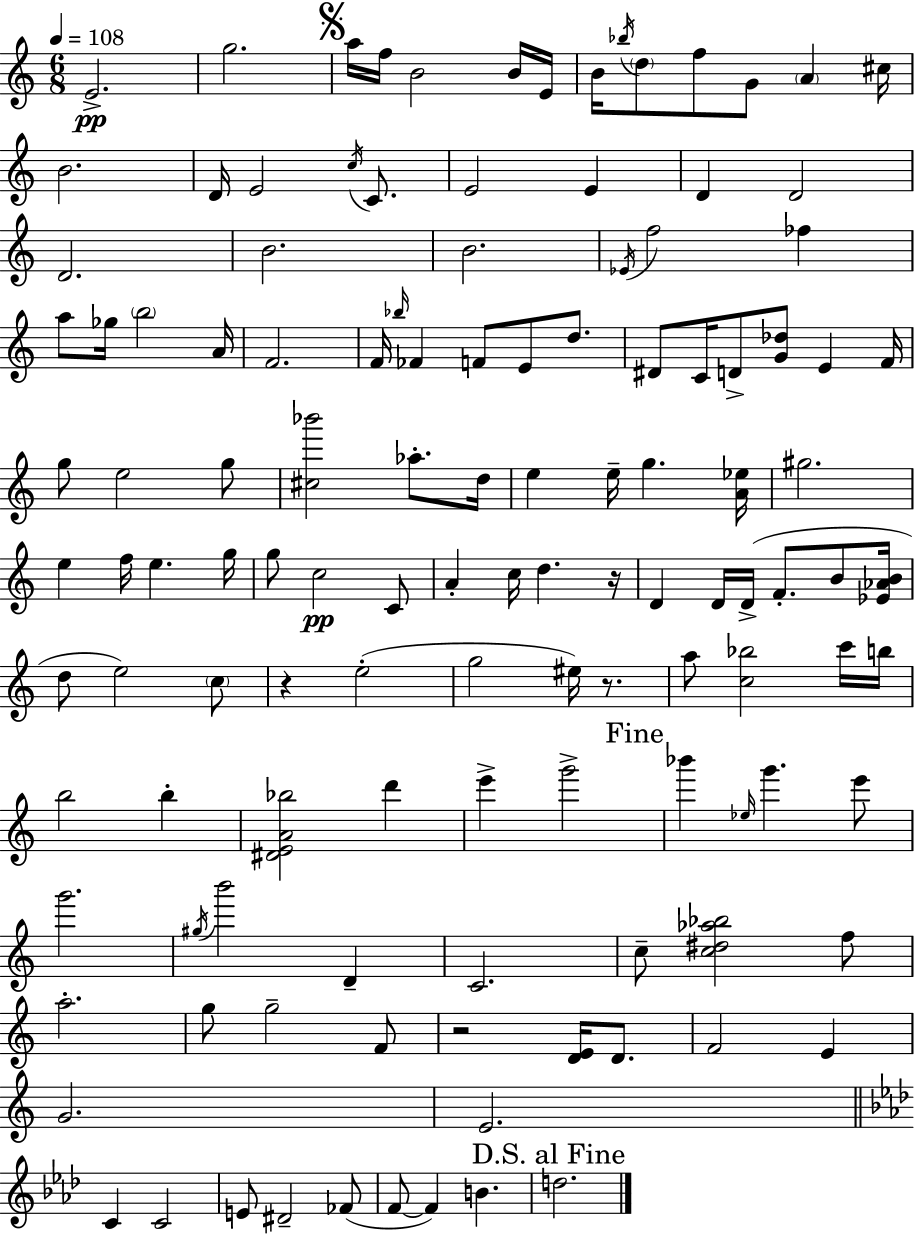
E4/h. G5/h. A5/s F5/s B4/h B4/s E4/s B4/s {Bb5/s} D5/e F5/e G4/e A4/q C#5/s B4/h. D4/s E4/h {C5/s} C4/e. E4/h E4/q D4/q D4/h D4/h. B4/h. B4/h. {Eb4/s} F5/h Fb5/q A5/e Gb5/s B5/h A4/s F4/h. F4/s {Bb5/s} Fb4/q F4/e E4/e D5/e. D#4/e C4/s D4/e [G4,Db5]/e E4/q F4/s G5/e E5/h G5/e [C#5,Bb6]/h Ab5/e. D5/s E5/q E5/s G5/q. [A4,Eb5]/s G#5/h. E5/q F5/s E5/q. G5/s G5/e C5/h C4/e A4/q C5/s D5/q. R/s D4/q D4/s D4/s F4/e. B4/e [Eb4,Ab4,B4]/s D5/e E5/h C5/e R/q E5/h G5/h E#5/s R/e. A5/e [C5,Bb5]/h C6/s B5/s B5/h B5/q [D#4,E4,A4,Bb5]/h D6/q E6/q G6/h Bb6/q {Eb5/s} G6/q. E6/e G6/h. {G#5/s} B6/h D4/q C4/h. C5/e [C5,D#5,Ab5,Bb5]/h F5/e A5/h. G5/e G5/h F4/e R/h [D4,E4]/s D4/e. F4/h E4/q G4/h. E4/h. C4/q C4/h E4/e D#4/h Fb4/e F4/e F4/q B4/q. D5/h.